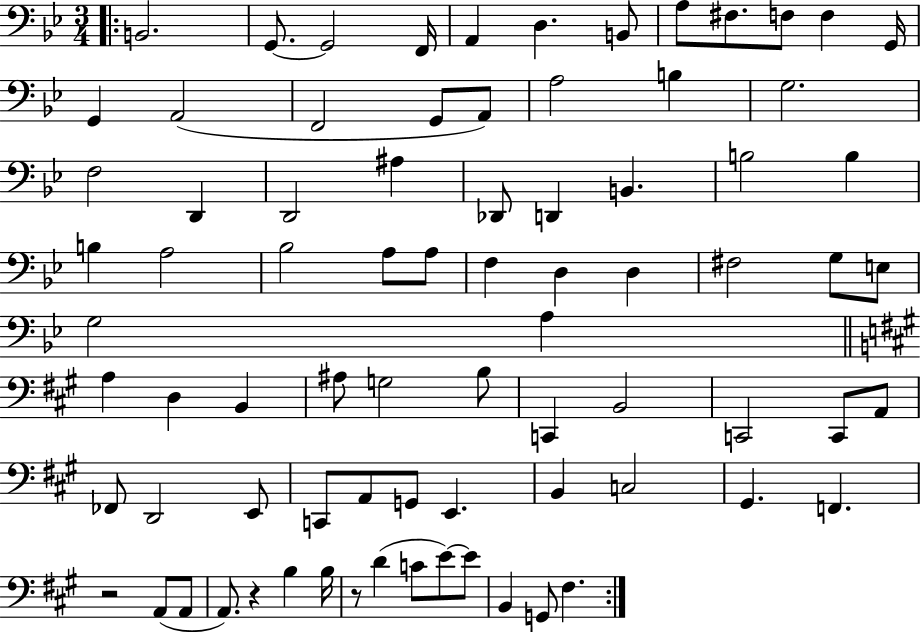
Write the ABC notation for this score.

X:1
T:
M:3/4
L:1/8
K:Bb clef=bass
|: =B,,6 | G,,3/2- G,,4 F,,/2 | A,,2 D,3 =B,, | A, ^F,3/2 =F, =F,2 G,,/2 |
G,,2 (A,,4 | F,,4 G,, A,,) | A,4 =B,2 | G,6 |
F,4 D,,2 | D,,4 ^A,2 | _D,, =D,,2 =B,,3 | =B,4 =B,2 |
=B,2 A,4 | B,4 A, A, | F,2 D,2 D,2 | ^F,4 G, =E, |
G,4 A,2 ||
K:A clef=bass
A,2 D,2 B,,2 | ^A, =G,4 B, | =C,,2 B,,4 | =C,,4 =C,, A,, |
_F,, D,,4 E,, | =C,, A,, =G,, E,,3 | B,,2 =C,4 | G,,3 =F,,3 |
z4 (A,, A,, | A,,3/2) z2 B,2 B,/2 | z (D2 =C E-) E | B,,2 =G,, F,3 :|